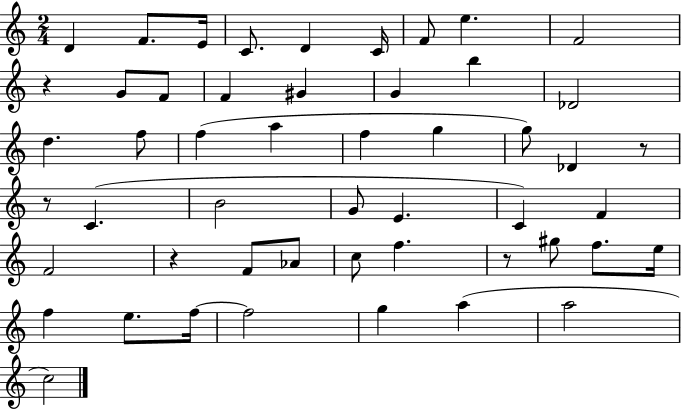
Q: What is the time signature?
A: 2/4